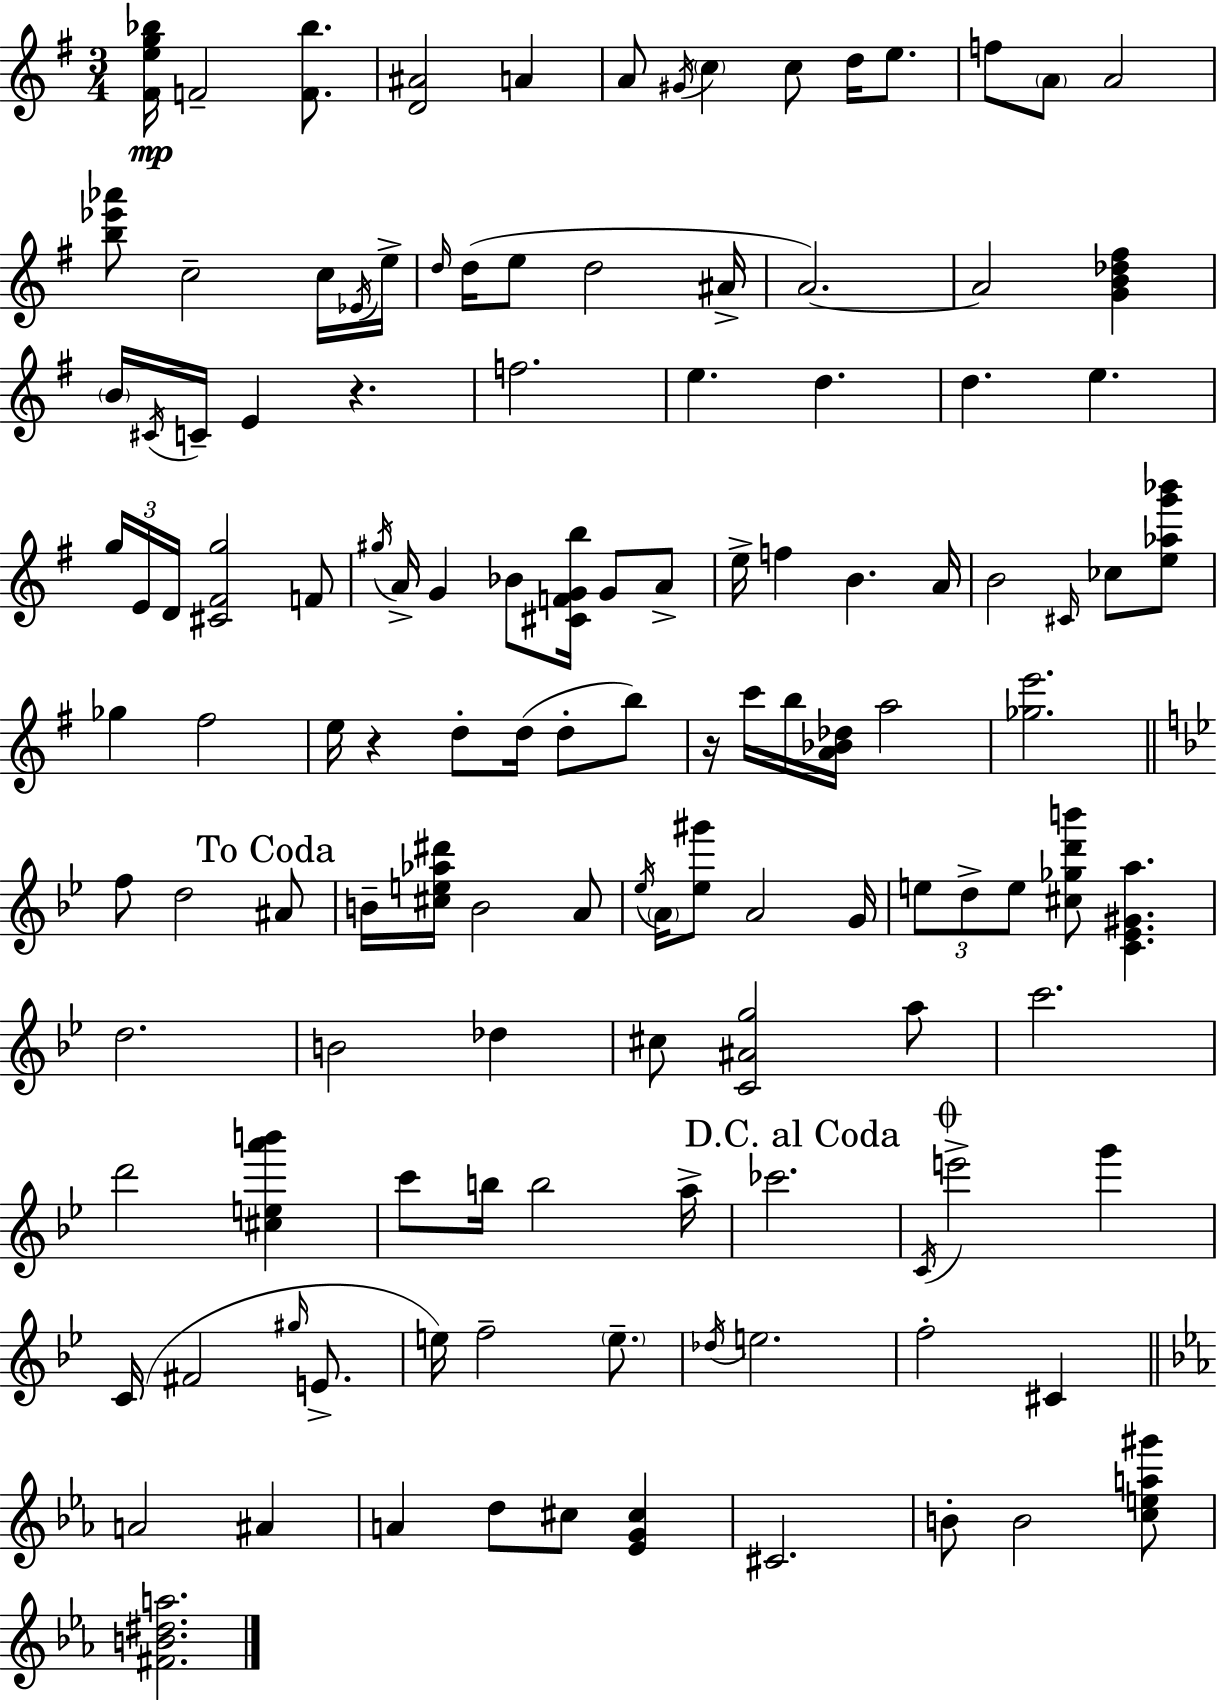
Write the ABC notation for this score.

X:1
T:
M:3/4
L:1/8
K:G
!mp![Feg_b]/2 !tenuto!=F4 [=F_b]3/2 | [D^A]4 =A2 | A {/^G/2} c2 c d/2 e3/2 | =f A A4 |
[b_e'_a'] !tenuto!c4 c/2 {/_E/2} !accent!=e/2 | {d/2} (d/2 e d4 !accent!^A/2 | A6-) | A4 [GB_df]2 |
B/2 {/^C/2} !tenuto!=C/2 E2 z3 | =f6 | e3 d3 | d3 e3 |
(3g/2 E/2 D/2 [^CFg]4 =F | {/^g/2} !accent!A/2 =G2 _B [^C=F=G=b]/2 =G !accent!A | !accent!e/2 =f2 B3 A/2 | B4 {^C/2} _c [e_ag'_b'] |
_g2 f4 | e/2 z2 .d (d/2 .d b) | z/2 c'/2 b/2 [A_B_d]/2 a4 | [_ge']6 ||
K:Bb
f d4 ^A "^To Coda"| !tenuto!=B/2 [^c=e_a^d']/2 =B4 =A | {/e/2} A/2 [e^g'] A4 =G/2 | (3=e !accent!d =e [^c_gd'=b'] [=C_E^Ga]3 |
d6 | =B4 _d2 | ^c [=C^Ag]4 =a | c'6 |
d'4 [^c=ea'=b']2 | c' =b/2 =b4 !accent!a/2 | _c'6 "^D.C. al Coda"| {/C/2} !coda!!accent!=e'4 g'2 |
(C/2 ^F4 {^g/2} !accent!=E3/2 | =e/2) !tenuto!f4 !tenuto!=e3/2 | {/_d/2} =e6 | .f4 ^C2 ||
K:Eb
=A4 ^A2 | =A2 d ^c [EG^c]2 | ^C6 | .=B =B4 [c=e=a^g'] |
[^F=B^d=a]6 |]